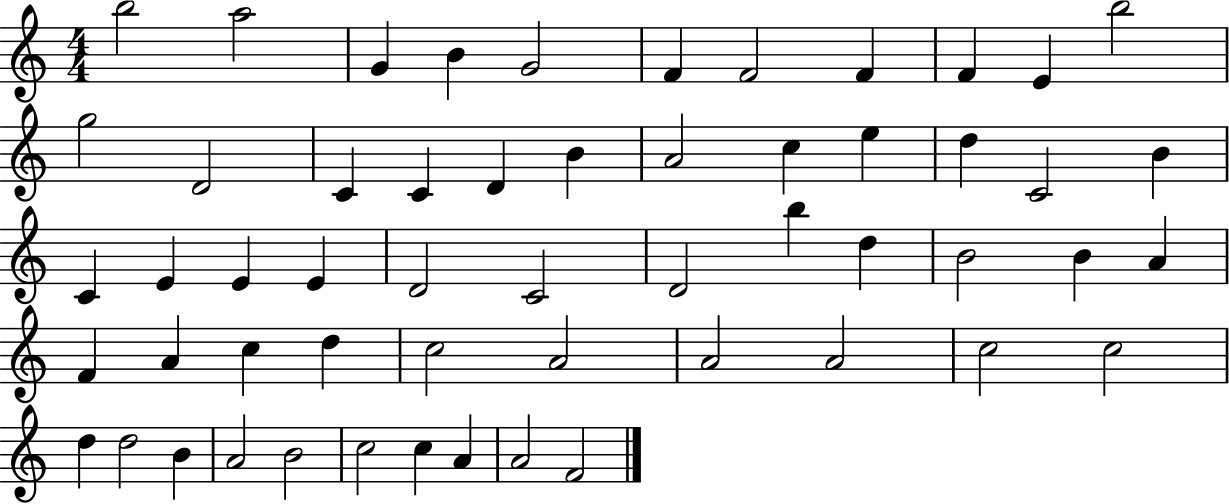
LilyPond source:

{
  \clef treble
  \numericTimeSignature
  \time 4/4
  \key c \major
  b''2 a''2 | g'4 b'4 g'2 | f'4 f'2 f'4 | f'4 e'4 b''2 | \break g''2 d'2 | c'4 c'4 d'4 b'4 | a'2 c''4 e''4 | d''4 c'2 b'4 | \break c'4 e'4 e'4 e'4 | d'2 c'2 | d'2 b''4 d''4 | b'2 b'4 a'4 | \break f'4 a'4 c''4 d''4 | c''2 a'2 | a'2 a'2 | c''2 c''2 | \break d''4 d''2 b'4 | a'2 b'2 | c''2 c''4 a'4 | a'2 f'2 | \break \bar "|."
}